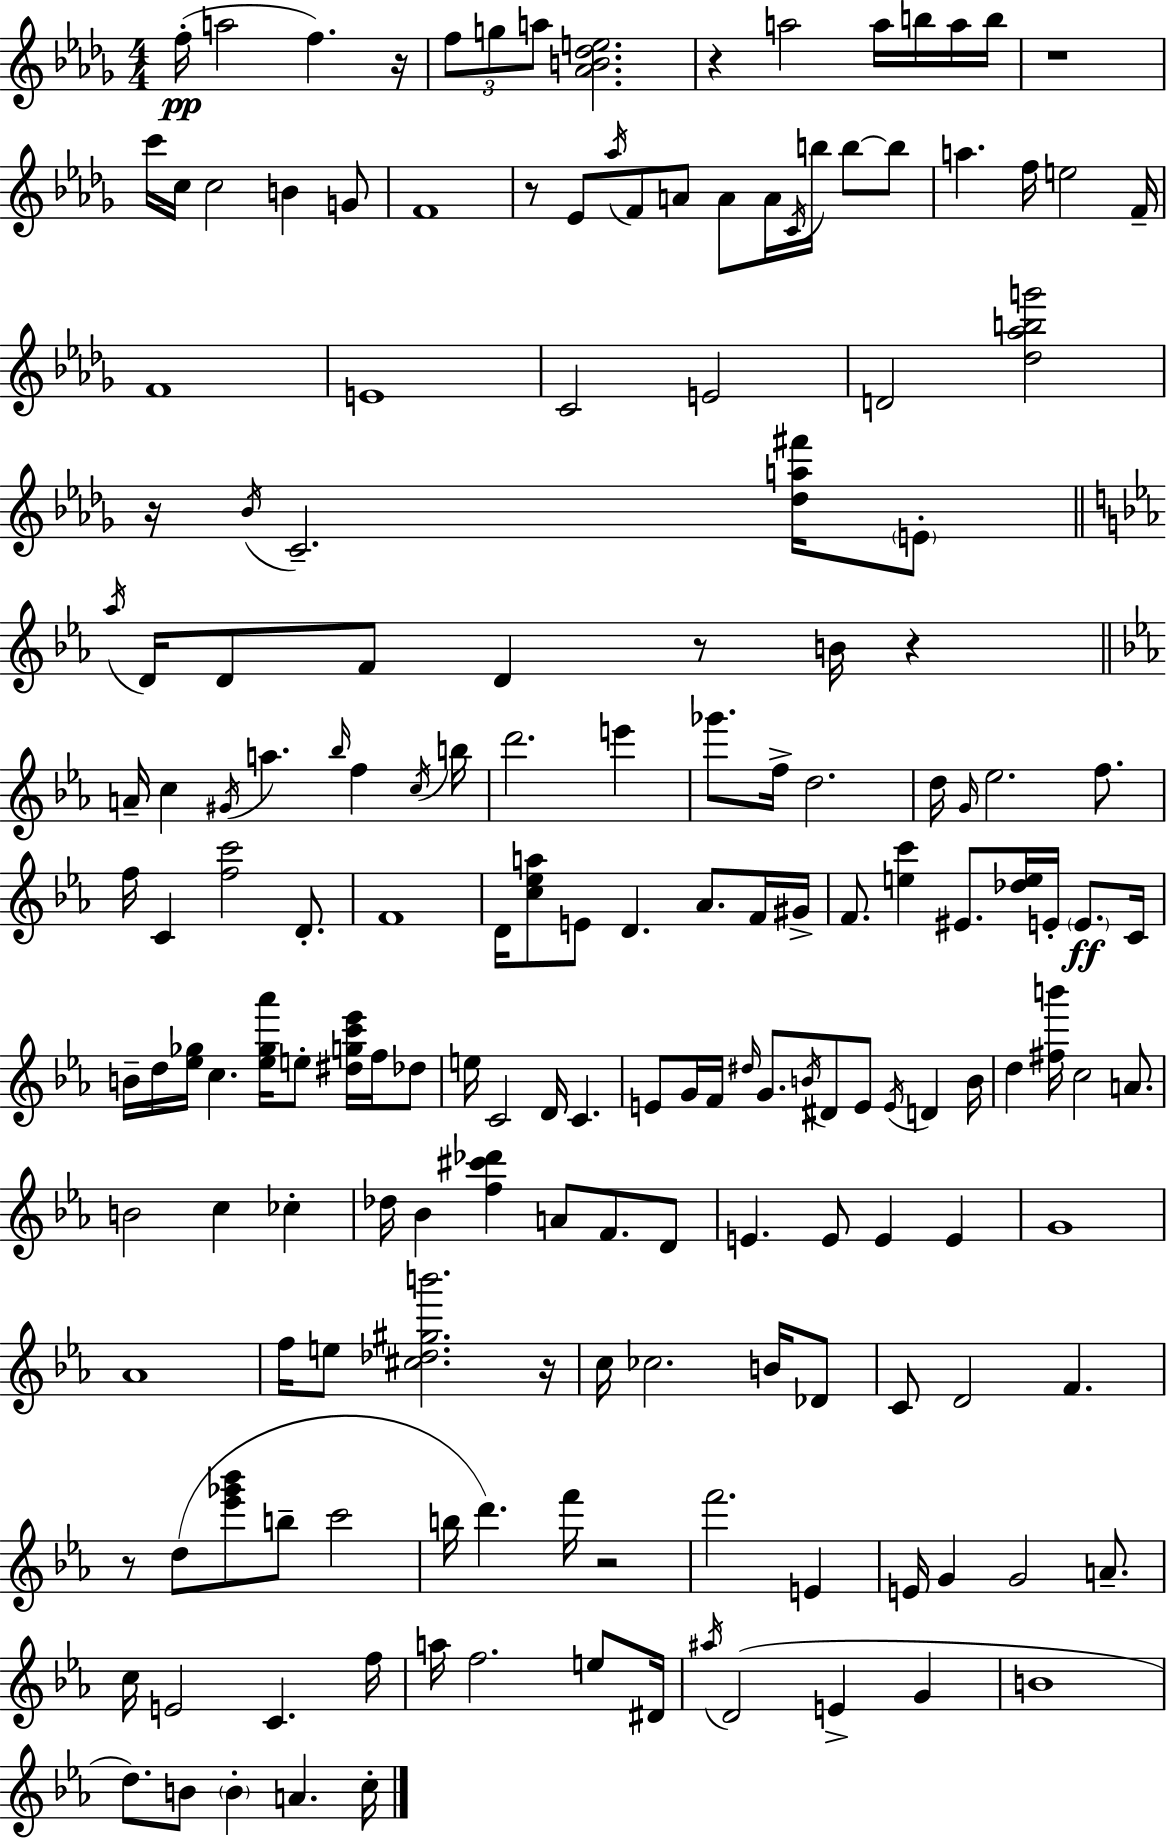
F5/s A5/h F5/q. R/s 3(F5/e G5/e A5/e) [Ab4,B4,Db5,E5]/h. R/q A5/h A5/s B5/s A5/s B5/s R/w C6/s C5/s C5/h B4/q G4/e F4/w R/e Eb4/e {Ab5/s} F4/e A4/e A4/e A4/s {C4/s} B5/s B5/e B5/e A5/q. F5/s E5/h F4/s F4/w E4/w C4/h E4/h D4/h [Db5,Ab5,B5,G6]/h R/s {Bb4/s} C4/h. [Db5,A5,F#6]/s E4/e {Ab5/s} D4/s D4/e F4/e D4/q R/e B4/s R/q A4/s C5/q {G#4/s} A5/q. {Bb5/s} F5/q {C5/s} B5/s D6/h. E6/q Gb6/e. F5/s D5/h. D5/s {G4/s} Eb5/h. F5/e. F5/s C4/q [F5,C6]/h D4/e. F4/w D4/s [C5,Eb5,A5]/e E4/e D4/q. Ab4/e. F4/s G#4/s F4/e. [E5,C6]/q E#4/e. [Db5,E5]/s E4/s E4/e. C4/s B4/s D5/s [Eb5,Gb5]/s C5/q. [Eb5,Gb5,Ab6]/s E5/e [D#5,G5,C6,Eb6]/s F5/s Db5/e E5/s C4/h D4/s C4/q. E4/e G4/s F4/s {D#5/s} G4/e. {B4/s} D#4/e E4/e {E4/s} D4/q B4/s D5/q [F#5,B6]/s C5/h A4/e. B4/h C5/q Cb5/q Db5/s Bb4/q [F5,C#6,Db6]/q A4/e F4/e. D4/e E4/q. E4/e E4/q E4/q G4/w Ab4/w F5/s E5/e [C#5,Db5,G#5,B6]/h. R/s C5/s Cb5/h. B4/s Db4/e C4/e D4/h F4/q. R/e D5/e [Eb6,Gb6,Bb6]/e B5/e C6/h B5/s D6/q. F6/s R/h F6/h. E4/q E4/s G4/q G4/h A4/e. C5/s E4/h C4/q. F5/s A5/s F5/h. E5/e D#4/s {A#5/s} D4/h E4/q G4/q B4/w D5/e. B4/e B4/q A4/q. C5/s